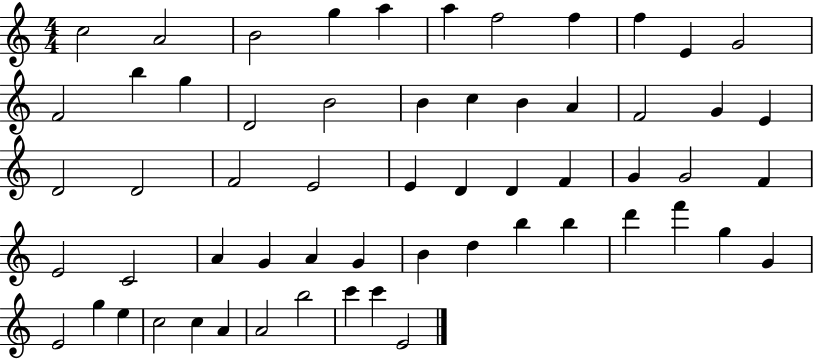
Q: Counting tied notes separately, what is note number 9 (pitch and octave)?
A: F5